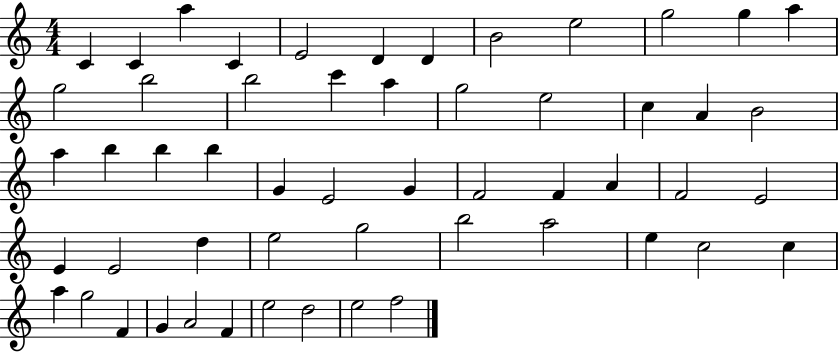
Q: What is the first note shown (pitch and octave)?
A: C4